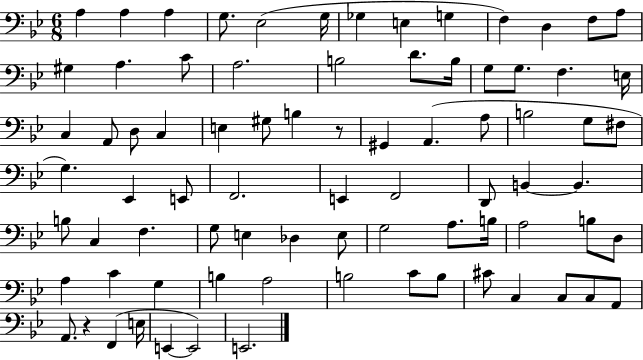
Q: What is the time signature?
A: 6/8